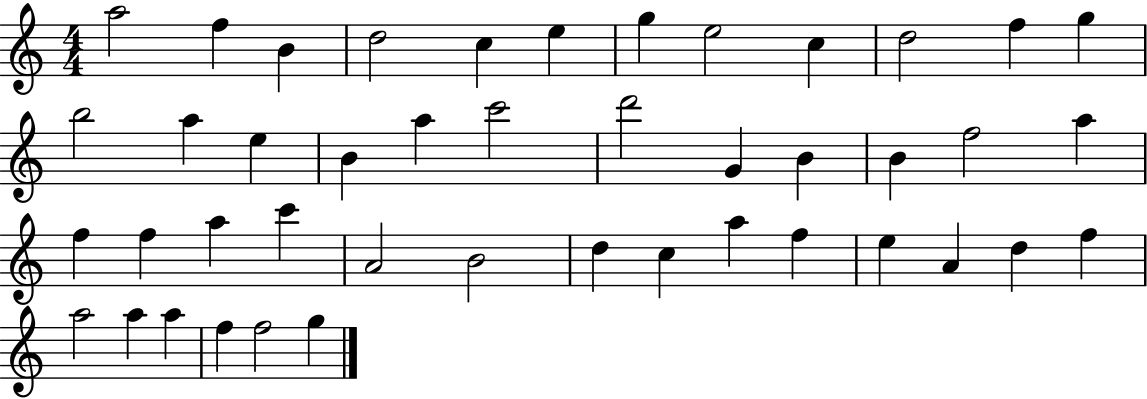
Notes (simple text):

A5/h F5/q B4/q D5/h C5/q E5/q G5/q E5/h C5/q D5/h F5/q G5/q B5/h A5/q E5/q B4/q A5/q C6/h D6/h G4/q B4/q B4/q F5/h A5/q F5/q F5/q A5/q C6/q A4/h B4/h D5/q C5/q A5/q F5/q E5/q A4/q D5/q F5/q A5/h A5/q A5/q F5/q F5/h G5/q